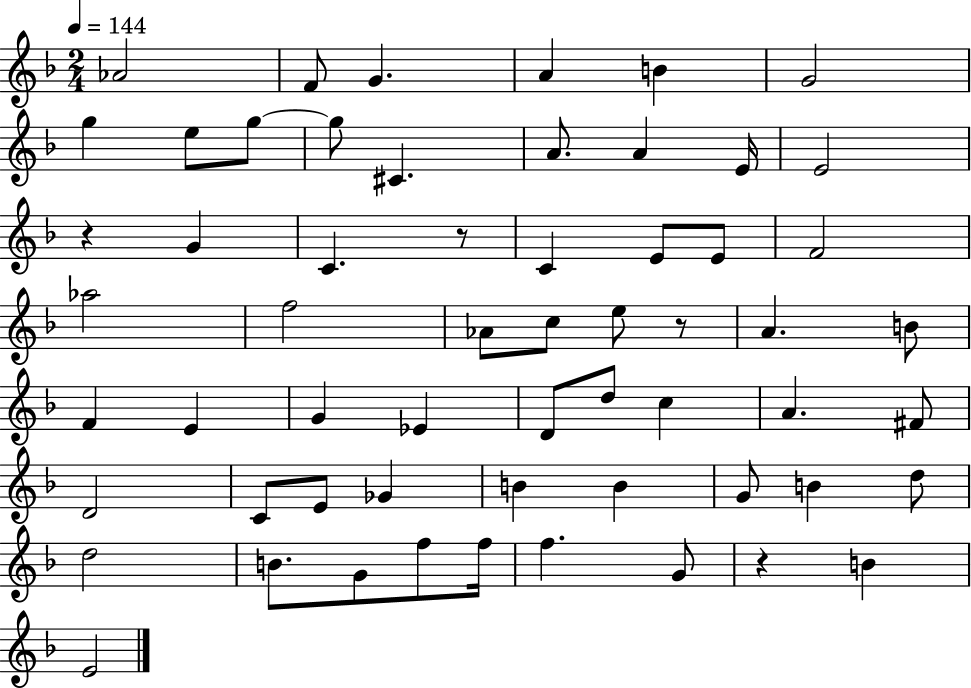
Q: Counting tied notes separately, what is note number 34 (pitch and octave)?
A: D5